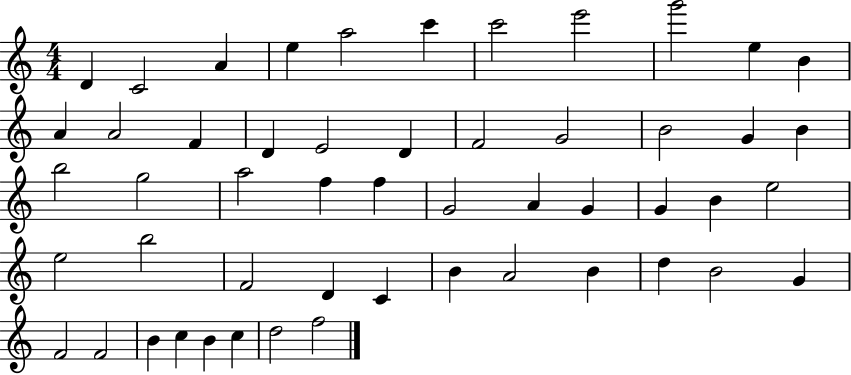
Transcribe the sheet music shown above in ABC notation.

X:1
T:
M:4/4
L:1/8
K:C
D2 C4 A2 | e2 a4 c'2 | c'4 e'4 | g'4 e2 B2 |
A2 A4 F2 | D2 E4 D2 | F4 G4 | B4 G2 B2 |
b4 g4 | a4 f2 f2 | G4 A2 G2 | G2 B2 e4 |
e4 b4 | F4 D2 C2 | B2 A4 B2 | d2 B4 G2 |
F4 F4 | B2 c2 B2 c2 | d4 f4 |]